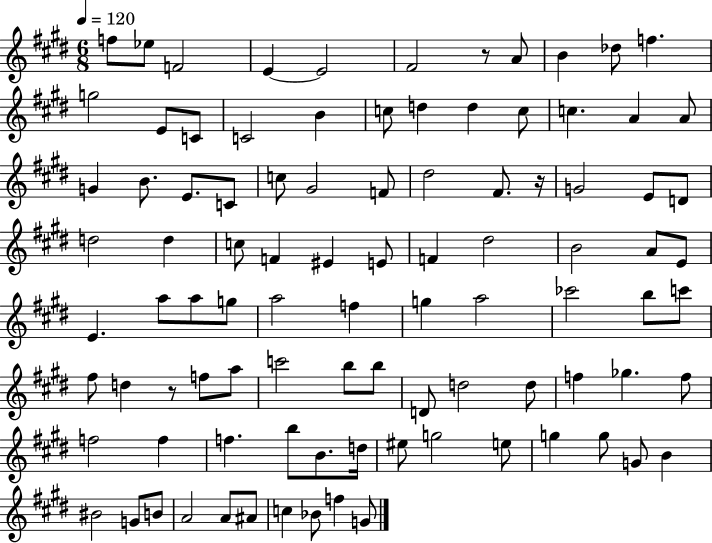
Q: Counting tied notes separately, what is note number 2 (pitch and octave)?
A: Eb5